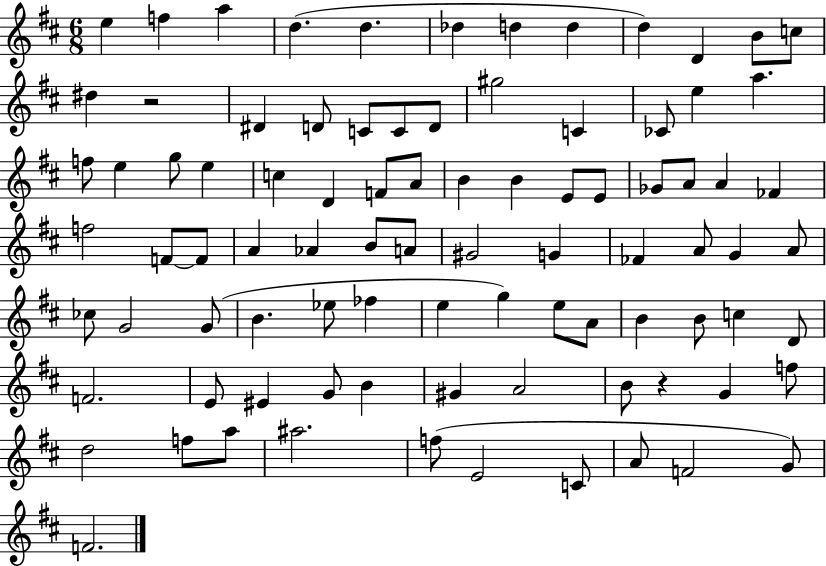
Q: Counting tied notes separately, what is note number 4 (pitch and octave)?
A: D5